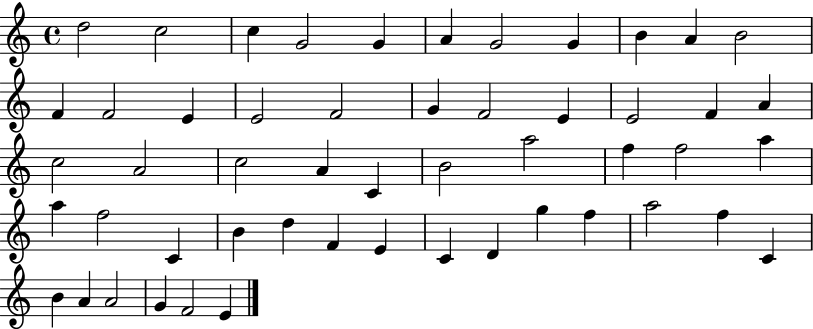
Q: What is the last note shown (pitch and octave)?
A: E4